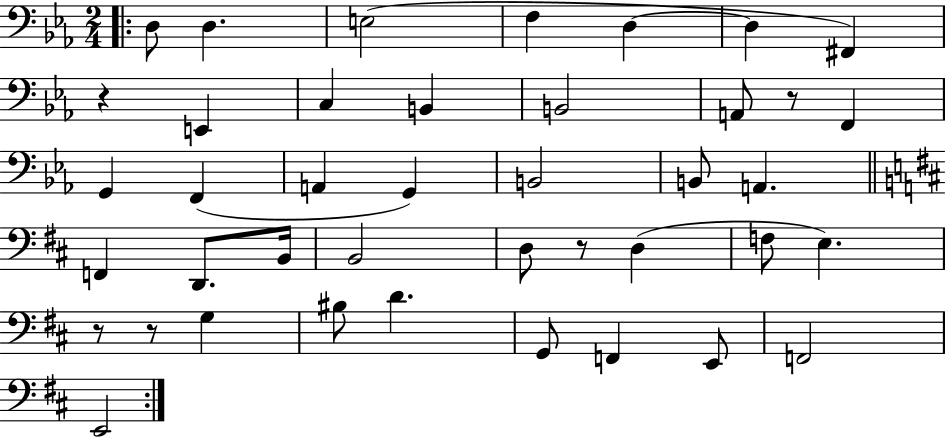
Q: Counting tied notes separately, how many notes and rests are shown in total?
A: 41